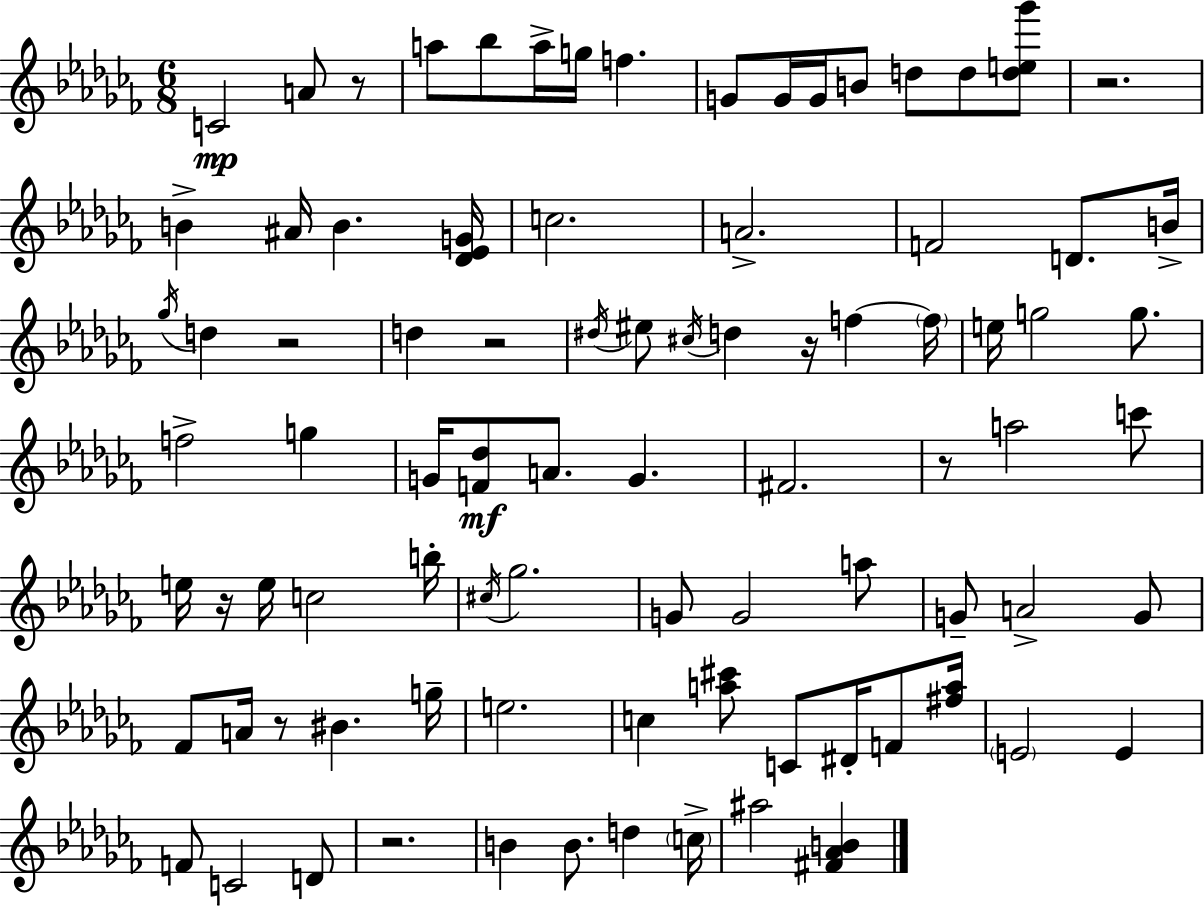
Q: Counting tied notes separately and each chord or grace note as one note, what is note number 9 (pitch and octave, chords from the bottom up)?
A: G4